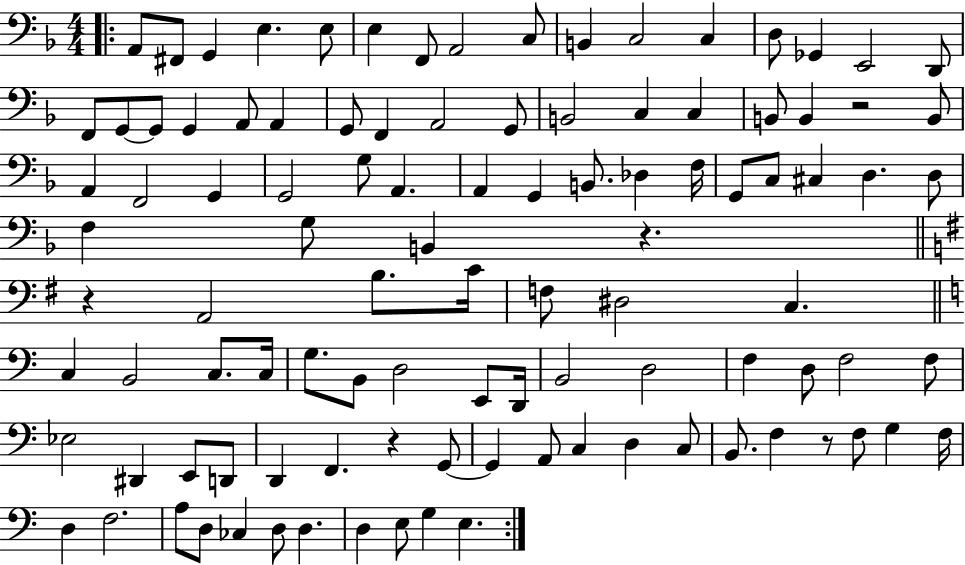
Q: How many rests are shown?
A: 5